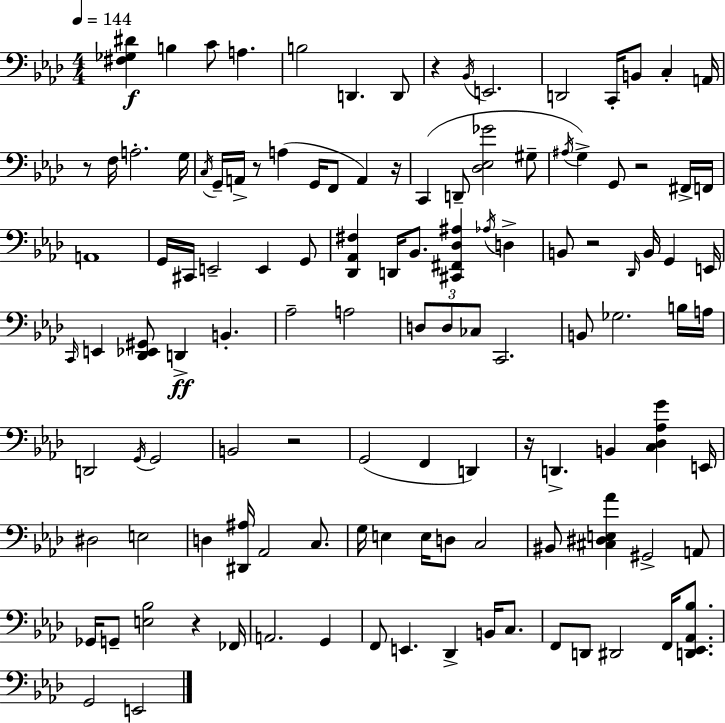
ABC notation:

X:1
T:
M:4/4
L:1/8
Q:1/4=144
K:Ab clef=bass
!f![^F,_G,^D]2 =B,2 C =A,3 | =B,4 =D,,3 =D,, | z2 {/B,,/2} =E,,6 | =D,,4 .C,,/2 =B,, .C,2 =A,,/2 |
z F,/2 .=A,6 G,/2 | {/C,/2} !tenuto!G,,/2 !accent!=A,,/2 z (=A,2 G,,/2 F,, =A,,2) z/2 | (C,,2 !tenuto!=D,, [_D,E,_G]4 !tenuto!^G, | {/^A,/2} !accent!G,2) G,, z4 !accent!^F,,/2 =F,,/2 |
=A,,8 | G,,/2 ^C,,/2 !tenuto!=E,,4 =E,,2 G,, | [D,,A,,^F,]2 =D,,/2 B,,3/2 [^C,,^F,,_D,^A,]2 {/_A,/2} !accent!=D,2 | =B,, z4 {D,,/2} =B,,/2 G,,2 =E,,/2 |
{C,,/2} =E,,2 [D,,_E,,^G,,] !ff!!accent!=D,,2 .=B,,3 | !tenuto!A,4 =A,4 | (3=D, =D, _C, =C,,6 | =B,, _G,6 =B,/2 =A,/2 |
=D,,4 {/G,,/2} G,,4 | =B,,4 z4 | (G,,4 F,,2 =D,,2) | z/2 !accent!=D,,3 =B,,2 [C,_D,A,G]2 =E,,/2 |
^D,4 =E,4 | =D,2 [^D,,^A,]/2 _A,,4 C,3/2 | G,/2 =E,2 =E,/2 =D, C,4 | ^B,, [^C,^D,=E,A]2 !accent!^G,,4 =A,, |
_G,,/2 !tenuto!=G,, [=E,B,]4 z2 _F,,/2 | =A,,6 G,,2 | F,, =E,,3 !accent!D,,2 =B,,/2 C,3/2 | F,, =D,, ^D,,4 F,,/2 [=D,,E,,A,,B,]3/2 |
G,,4 =E,,4 |]